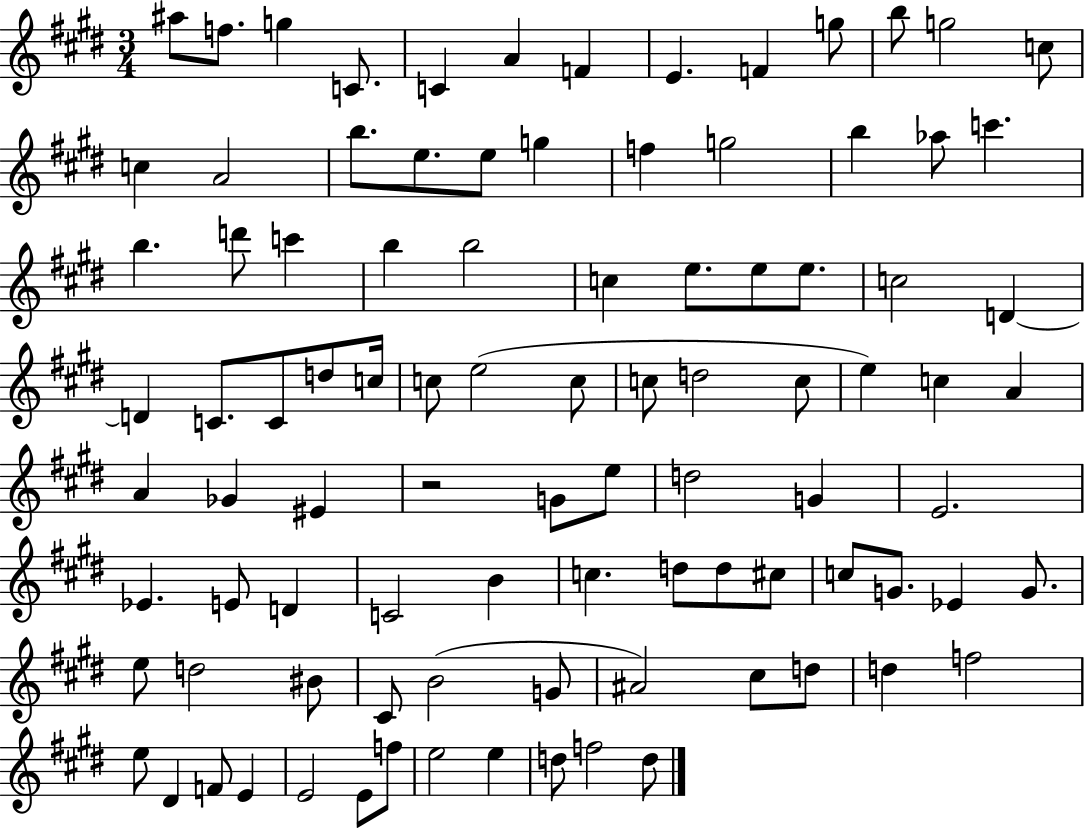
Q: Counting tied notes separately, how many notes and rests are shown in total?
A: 94